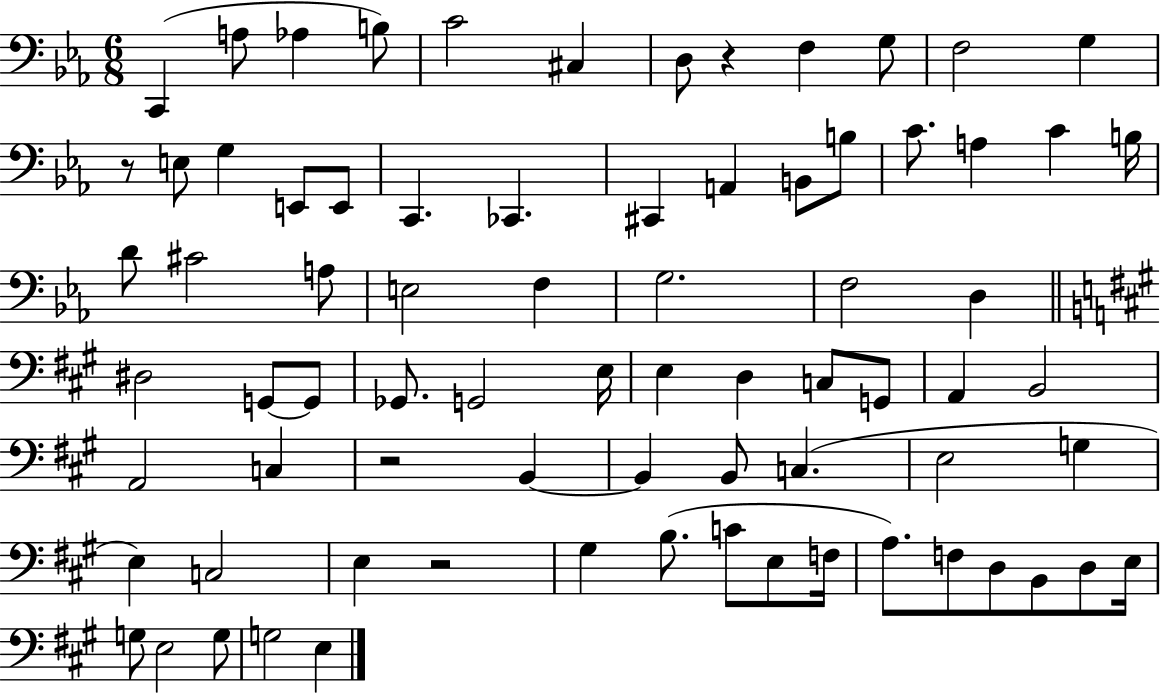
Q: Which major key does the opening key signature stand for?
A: Eb major